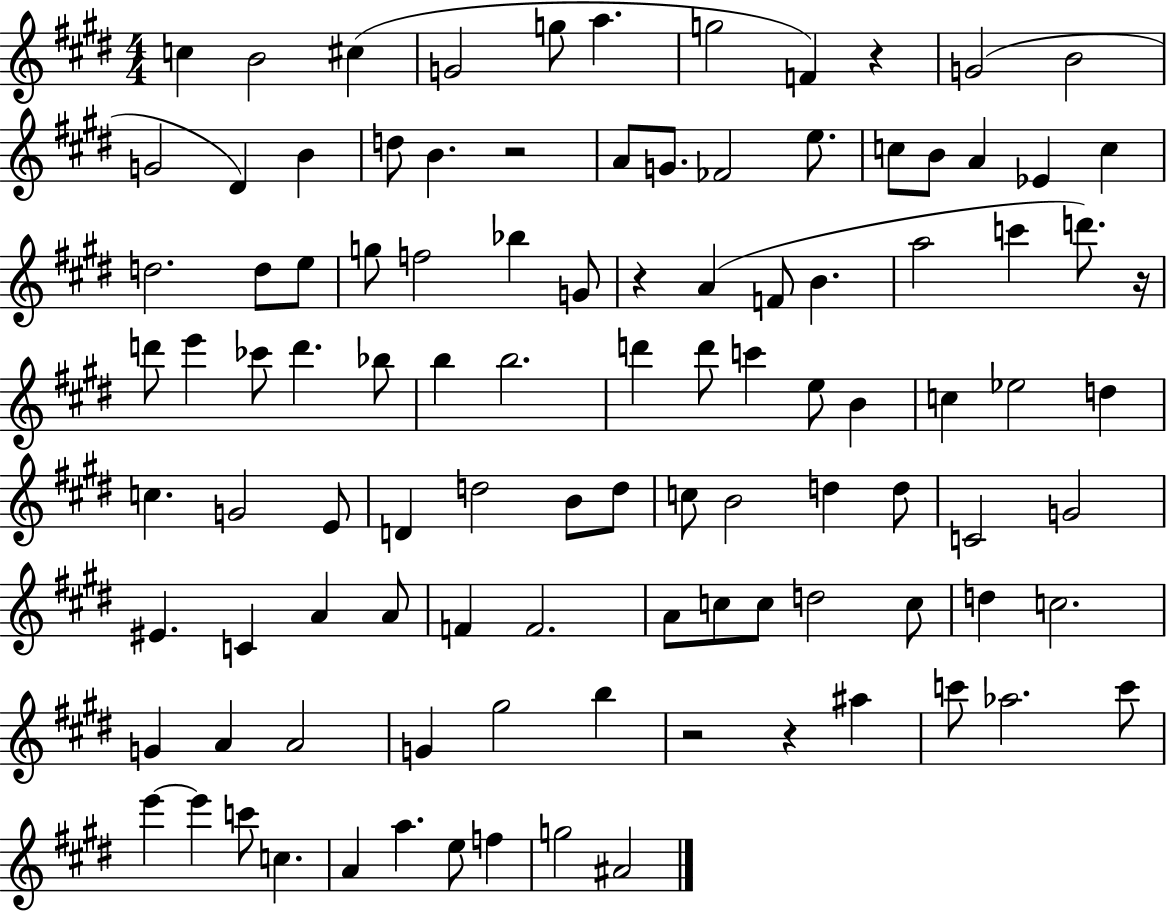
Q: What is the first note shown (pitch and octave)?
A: C5